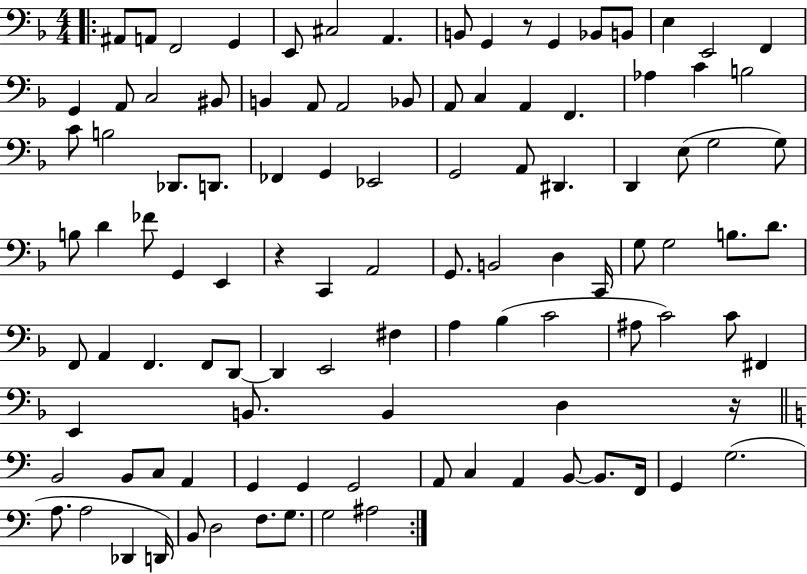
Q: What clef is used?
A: bass